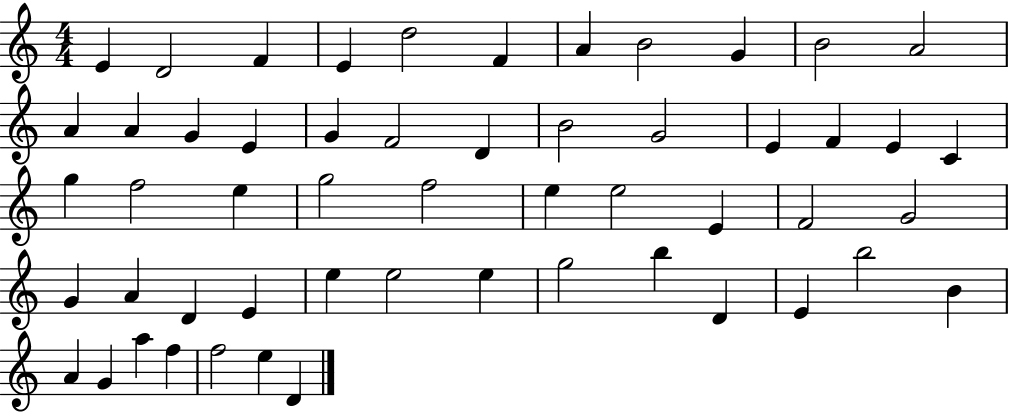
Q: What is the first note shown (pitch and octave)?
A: E4